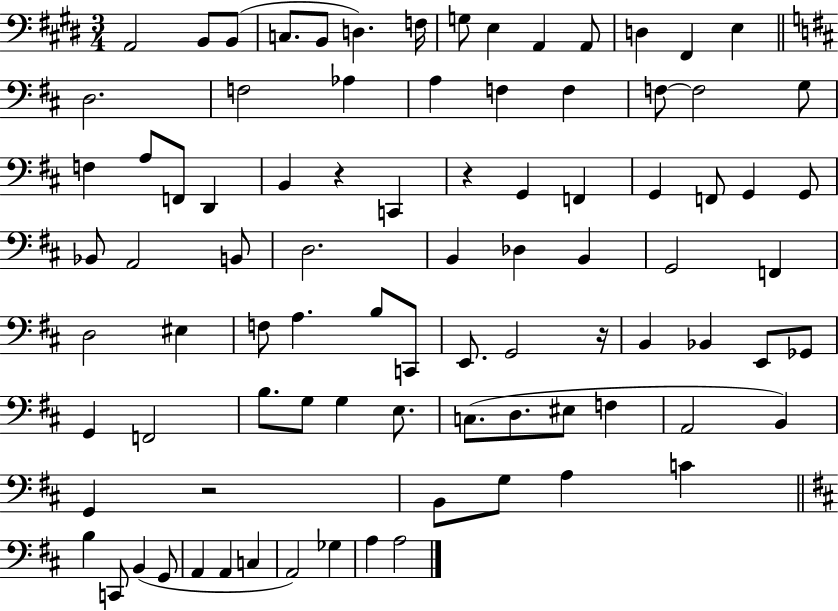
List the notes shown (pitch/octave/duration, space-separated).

A2/h B2/e B2/e C3/e. B2/e D3/q. F3/s G3/e E3/q A2/q A2/e D3/q F#2/q E3/q D3/h. F3/h Ab3/q A3/q F3/q F3/q F3/e F3/h G3/e F3/q A3/e F2/e D2/q B2/q R/q C2/q R/q G2/q F2/q G2/q F2/e G2/q G2/e Bb2/e A2/h B2/e D3/h. B2/q Db3/q B2/q G2/h F2/q D3/h E#3/q F3/e A3/q. B3/e C2/e E2/e. G2/h R/s B2/q Bb2/q E2/e Gb2/e G2/q F2/h B3/e. G3/e G3/q E3/e. C3/e. D3/e. E#3/e F3/q A2/h B2/q G2/q R/h B2/e G3/e A3/q C4/q B3/q C2/e B2/q G2/e A2/q A2/q C3/q A2/h Gb3/q A3/q A3/h